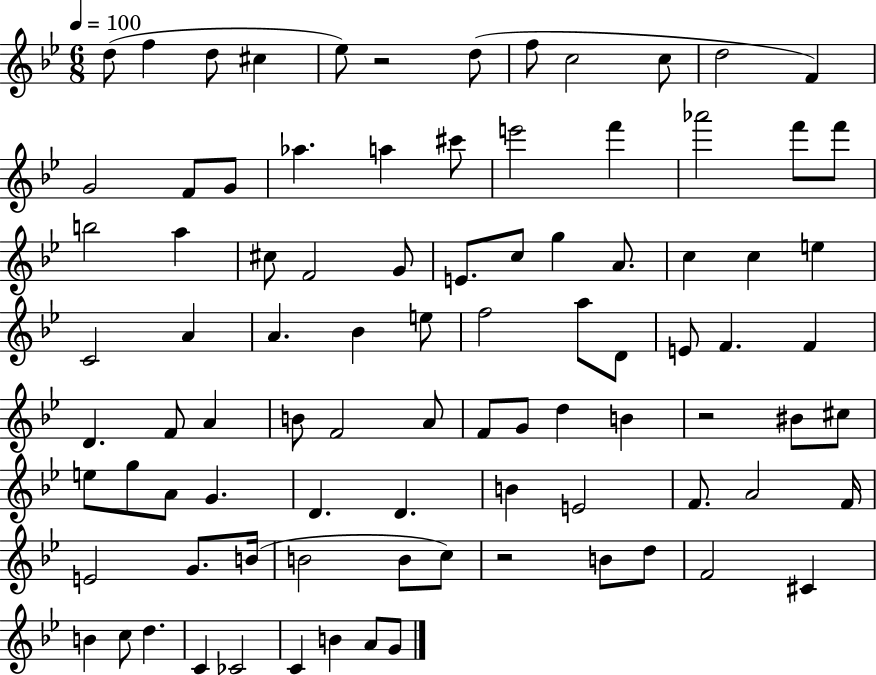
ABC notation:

X:1
T:
M:6/8
L:1/8
Q:1/4=100
K:Bb
(d f2 d ^c2 | e) z4 (d | f c4 c | d4 F2) |
G4 F G | _a3 =a2 ^c' | =e'4 f'2 | _a'4 f' f' |
=b4 a2 | ^c F4 G | =E3/2 c g2 A3/2 | c2 c2 =e2 |
C4 A2 | A3 B2 =e | f4 a D | =E F3 F2 |
D3 F A2 | =B F4 A | F G d2 =B2 | z4 ^B ^c |
=e g A G3 | D3 D3 | =B2 =E4 | F3/2 A4 F/2 |
=E4 G3/2 (=B/2 | =B4 =B c) | z4 =B d | F4 ^C2 |
=B2 c d3 | C2 _C4 | C2 =B2 A G |]